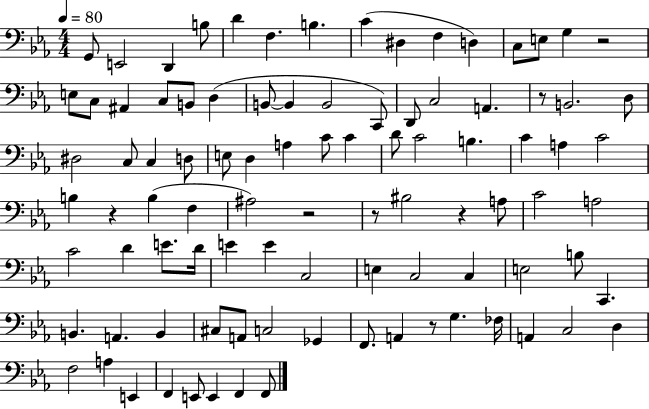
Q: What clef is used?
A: bass